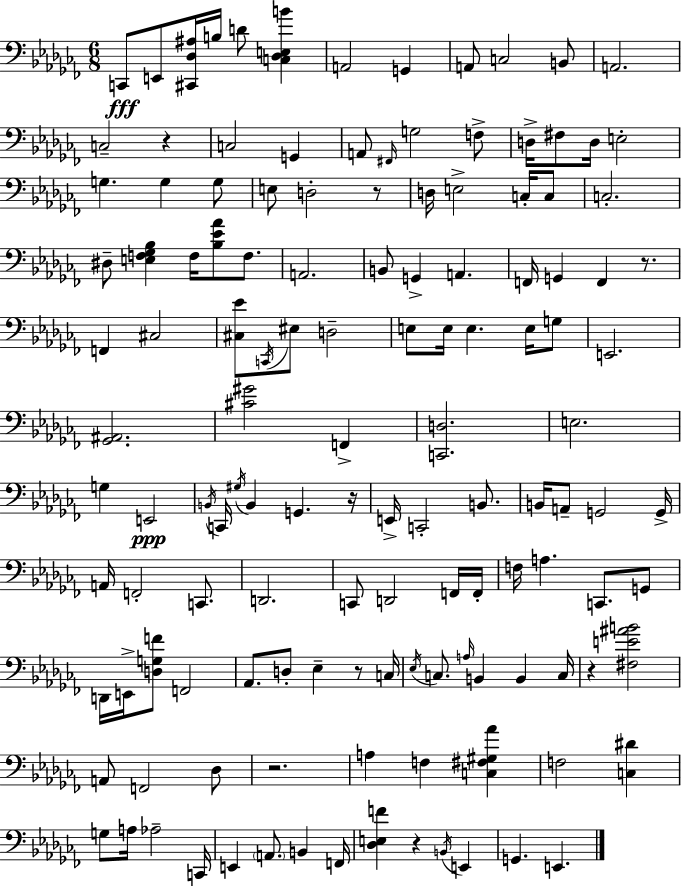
{
  \clef bass
  \numericTimeSignature
  \time 6/8
  \key aes \minor
  c,8\fff e,8 <cis, des ais>16 b16 d'8 <c des e b'>4 | a,2 g,4 | a,8 c2 b,8 | a,2. | \break c2-- r4 | c2 g,4 | a,8 \grace { fis,16 } g2 f8-> | d16-> fis8 d16 e2-. | \break g4. g4 g8 | e8 d2-. r8 | d16 e2-> c16-. c8 | c2.-. | \break dis8-- <e f ges bes>4 f16 <bes ees' aes'>8 f8. | a,2. | b,8 g,4-> a,4. | f,16 g,4 f,4 r8. | \break f,4 cis2 | <cis ees'>8 \acciaccatura { c,16 } eis8 d2-- | e8 e16 e4. e16 g8 | e,2. | \break <ges, ais,>2. | <cis' gis'>2 f,4-> | <c, d>2. | e2. | \break g4 e,2\ppp | \acciaccatura { b,16 } c,16 \acciaccatura { gis16 } b,4 g,4. r16 | e,16-> c,2-. b,8. | b,16 a,8-- g,2 g,16-> | \break a,16 f,2-. c,8. | d,2. | c,8 d,2 f,16 f,16-. | f16 a4. c,8. g,8 | \break d,16 e,16-> <d g f'>8 f,2 | aes,8. d8-. ees4-- r8 c16 | \acciaccatura { ees16 } c8. \grace { a16 } b,4 b,4 c16 | r4 <fis e' ais' b'>2 | \break a,8 f,2 des8 | r2. | a4 f4 <c fis gis aes'>4 | f2 <c dis'>4 | \break g8 a16 aes2-- c,16 | e,4 \parenthesize a,8. b,4 f,16 | <des e f'>4 r4 \acciaccatura { b,16 } e,4 | g,4. e,4. | \break \bar "|."
}